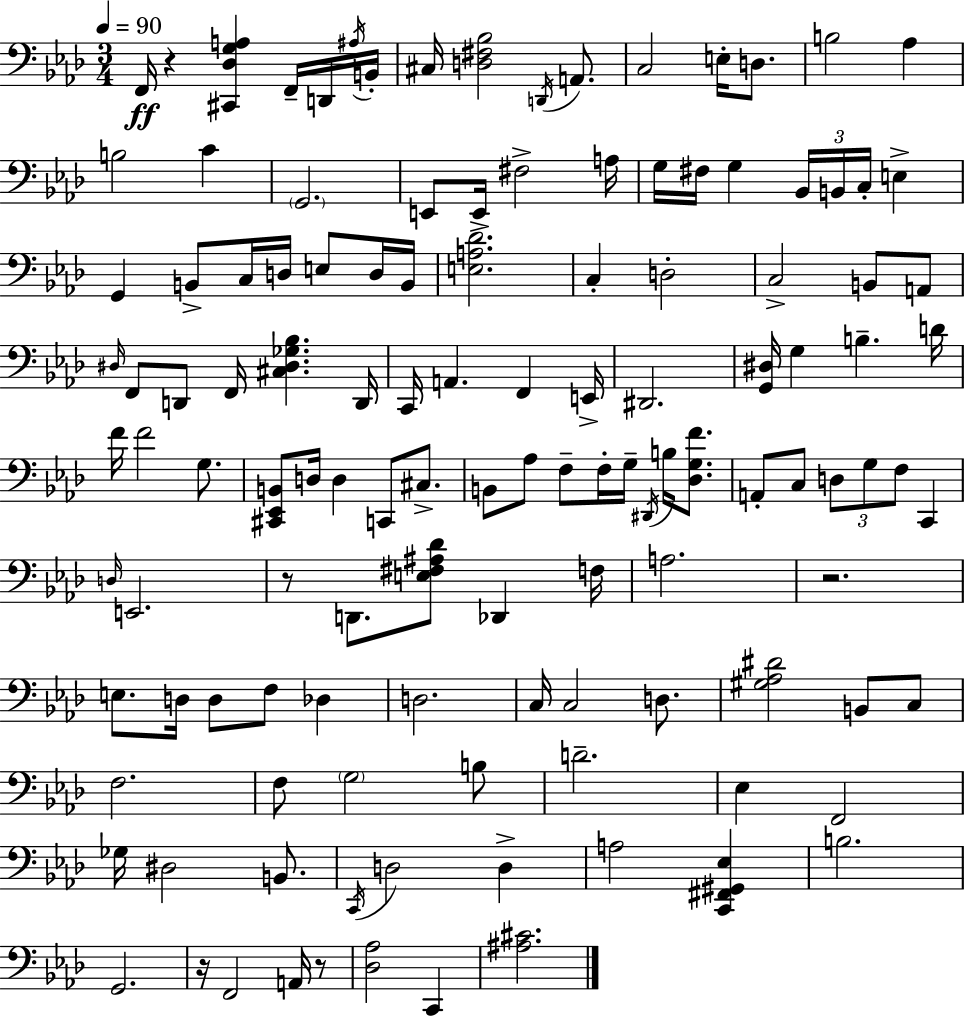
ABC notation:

X:1
T:
M:3/4
L:1/8
Q:1/4=90
K:Ab clef=bass
!ff!F,,/2 z2 [^C,,D,G,=A,]2 !tenuto!F,,/2 =D,,/2 {/^A,/2} .=B,,/2 | ^C,/2 [=D,^F,B,]4 {/=D,,/2} =A,,3/2 | C,4 .=E,/2 =D,3/2 | =B,4 A,2 |
=B,4 C2 | G,,6 | =E,, !accent!=E,,/2 !accent!^F,4 =A,/2 | G,/2 ^F,/2 G,2 (3B,,/2 =B,,/2 .C,/2 !accent!=E,2 |
G,,2 !accent!=B,, C,/2 =D,/2 =E, =D,/2 =B,,/2 | [=E,=A,D]6 | .C,2 .=D,4 | !accent!C,4 =B,, =A,, |
{^D,/2} F,, =D,, F,,/2 [^C,^D,_G,B,]3 =D,,/2 | C,,/2 =A,,3 F,,2 !accent!=E,,/2 | ^D,,6 | [G,,^D,]/2 G,2 !tenuto!=B,3 =D/2 |
F/2 F4 G,3/2 | [^C,,E,,=B,,] =D,/2 =D,2 =C,, !accent!^C,3/2 | =B,, A, !tenuto!F, .F,/2 !tenuto!G,/2 {/^D,,/2} =B,/2 [_D,G,F]3/2 | .=A,, C, (3=D, G, F, C,,2 |
{=D,/2} =E,,6 | z =D,,3/2 [=E,^F,^A,_D] _D,,2 =F,/2 | =A,6 | z6 |
=E,3/2 =D,/2 =D, F, _D,2 | =D,6 | C,/2 C,4 =D,3/2 | [^G,A,^D]4 =B,, C, |
F,6 | F, G,4 =B, | !tenuto!=D6 | E,2 F,,4 |
_G,/2 ^D,4 =B,,3/2 | {/C,,/2} =D,4 !accent!=D,2 | =A,4 [C,,^F,,^G,,E,]2 | =B,6 |
G,,6 | z/2 F,,4 =A,,/2 z | [D,A,]4 C,,2 | [^A,^C]6 |]